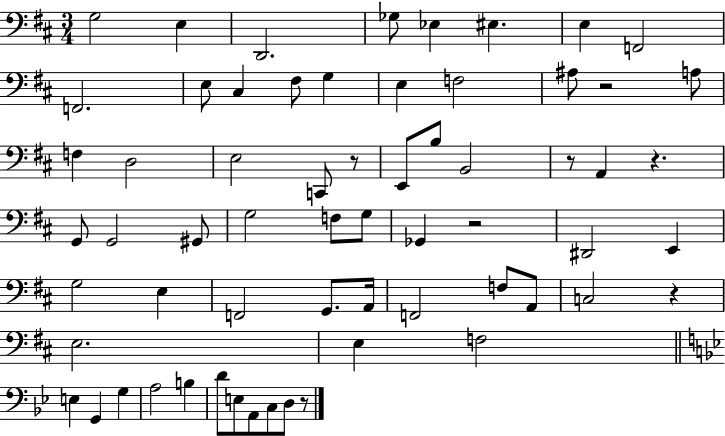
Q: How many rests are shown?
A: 7